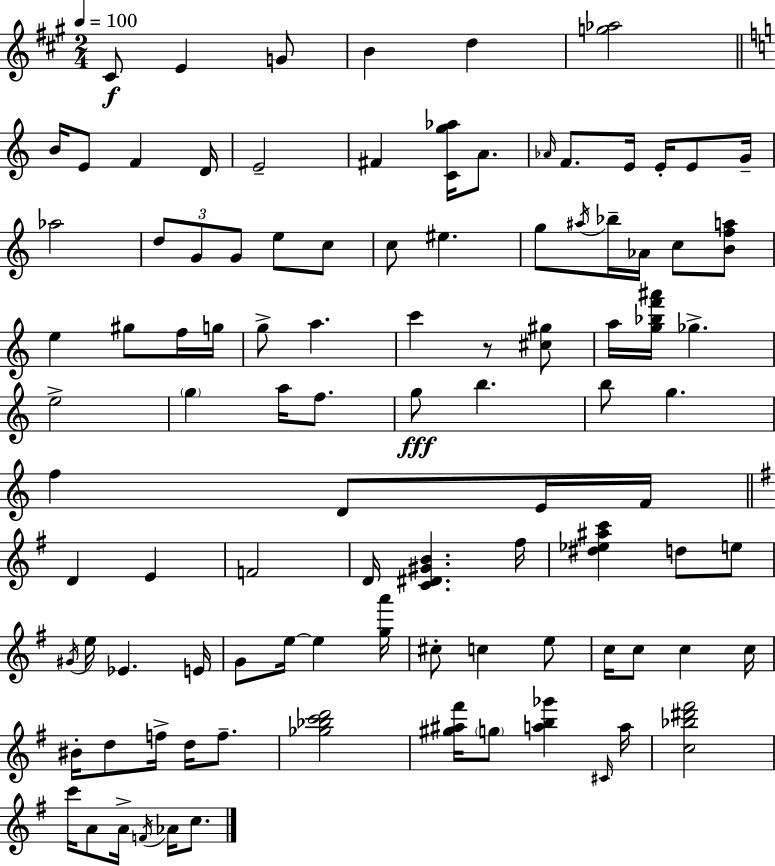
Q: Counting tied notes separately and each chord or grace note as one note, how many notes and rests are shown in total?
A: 100